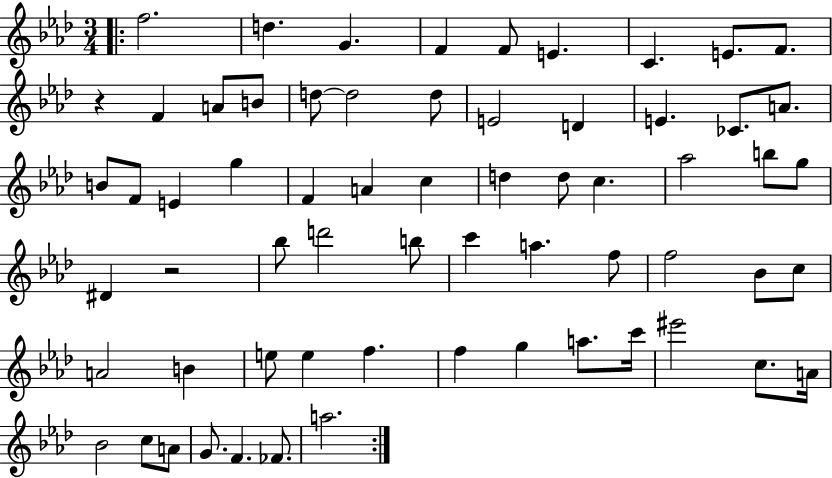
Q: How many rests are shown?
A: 2